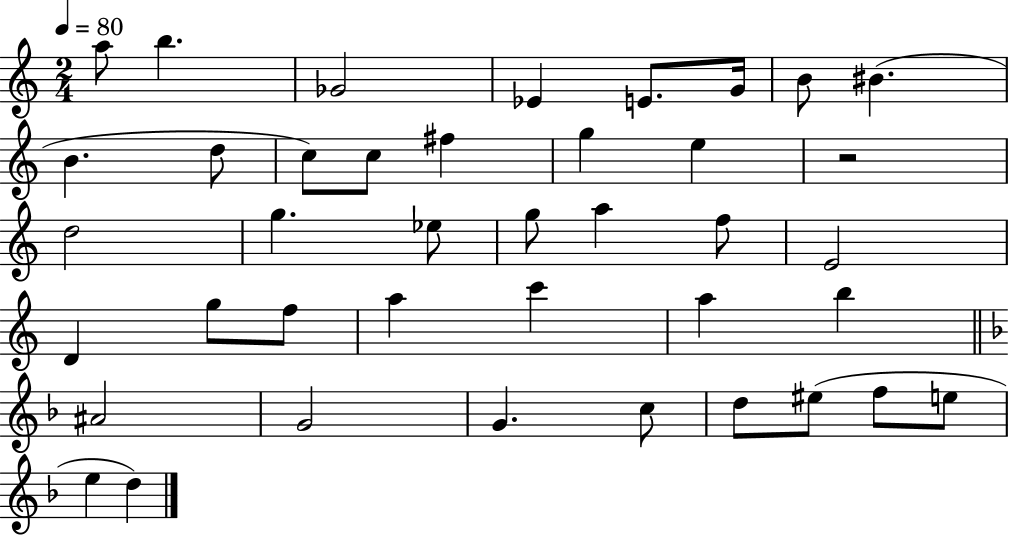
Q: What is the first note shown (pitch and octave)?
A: A5